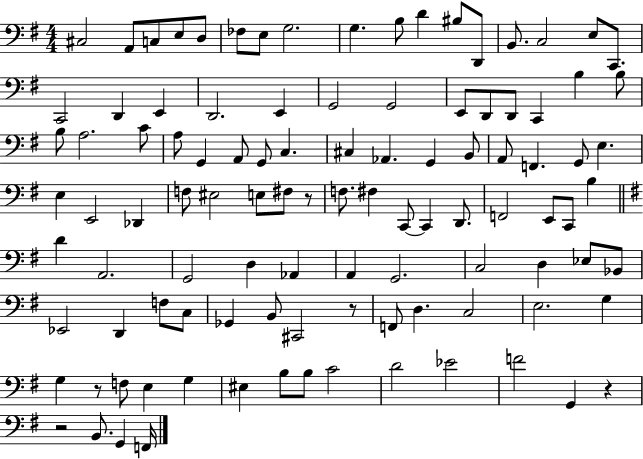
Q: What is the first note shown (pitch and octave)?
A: C#3